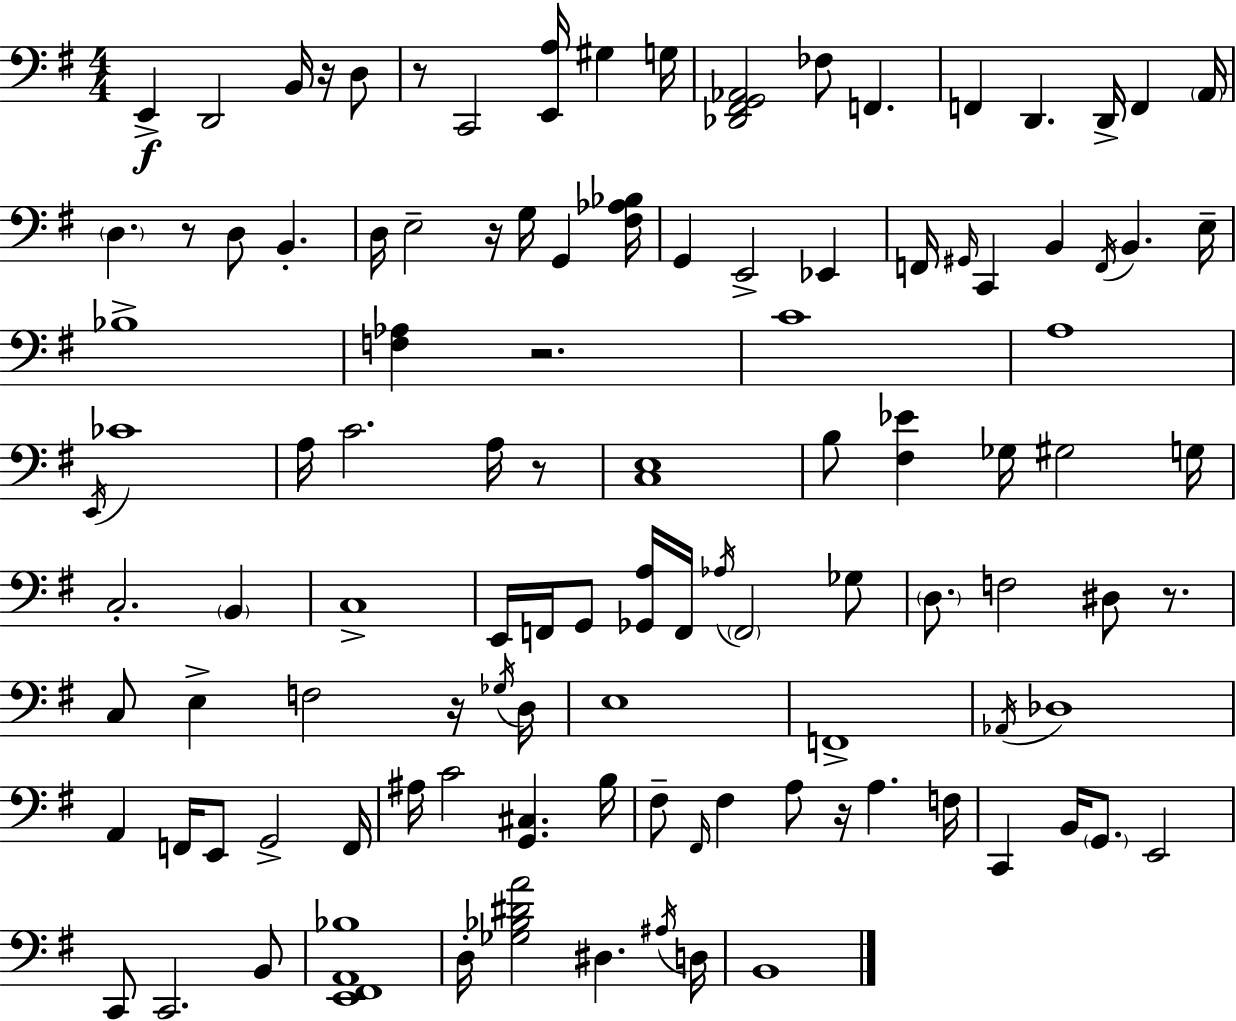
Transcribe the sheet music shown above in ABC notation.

X:1
T:
M:4/4
L:1/8
K:G clef=bass
!f!!accent!E,,2 D,,4 B,,/2 z/2 D, | z C,,4 [E,,A,]/2 ^G,2 =G,/2 | [_D,,F,,G,,_A,,]4 _F, =F,,3 | =F,,2 D,,3 !accent!D,,/2 =F,,2 A,,/2 |
D,3 z D, .B,,3 | D,/2 !tenuto!E,4 z/2 G,/2 G,,2 [F,_A,_B,]/2 | G,,2 !accent!E,,4 _E,,2 | =F,,/2 {^G,,/2} C,,2 B,,2 {/=F,,/2} B,,3 !tenuto!E,/2 |
!accent!_B,8 | [=F,_A,]2 z6 | C8 | A,8 |
{/E,,/2} _C8 | A,/2 C6 A,/2 z | [C,E,]8 | B, [F,_E]2 _G,/2 ^G,4 =G,/2 |
.C,6 B,,2 | !accent!C,8 | E,,/2 =F,,/2 G,, [_G,,A,]/2 =F,,/2 {/_A,/2} =F,,4 _G, | D,3/2 =F,4 ^D, z3/2 |
C, !accent!E,2 =F,4 z/2 {/_G,/2} D,/2 | E,8 | !accent!=F,,8 | {/_A,,/2} _D,8 |
A,,2 =F,,/2 E,, !accent!G,,4 =F,,/2 | ^A,/2 C4 [G,,^C,]3 B,/2 | !tenuto!F, {F,,/2} F,2 A, z/2 A,3 =F,/2 | C,,2 B,,/2 G,,3/2 E,,4 |
C,, C,,6 B,, | [E,,F,,A,,_B,]8 | .D,/2 [_G,_B,^DA]4 ^D,3 {/^A,/2} =D,/2 | B,,8 |]